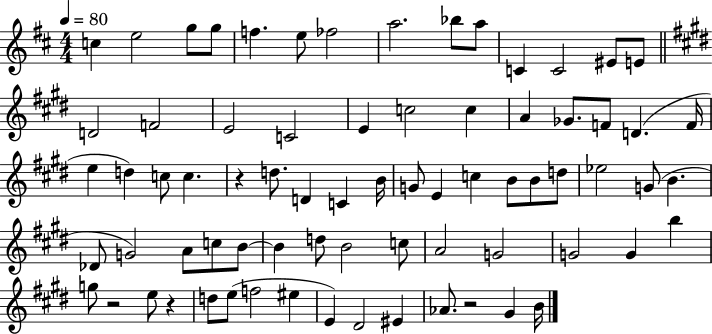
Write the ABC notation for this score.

X:1
T:
M:4/4
L:1/8
Q:1/4=80
K:D
=c2 e4 g g | =f3 e _f4 | a6 _b a | =C2 =C4 ^E =E ||
K:E
=D4 =F4 | E4 =C4 | E2 =c4 =c2 | A2 _G3/2 =F (=D3 =F/2 |
e2 =d2) =c =c3 | z2 =d3/2 =D2 =C2 B/2 | =G E2 =c2 B B =d | _e4 (=G B3 |
_D =G4) A =c B- | B2 =d B4 =c | A4 =G4 | =G4 =G2 b2 |
=g z4 e z2 | =d (e =f4 ^e2 | E2) D4 ^E2 | _A3/2 z4 G2 B/2 |]